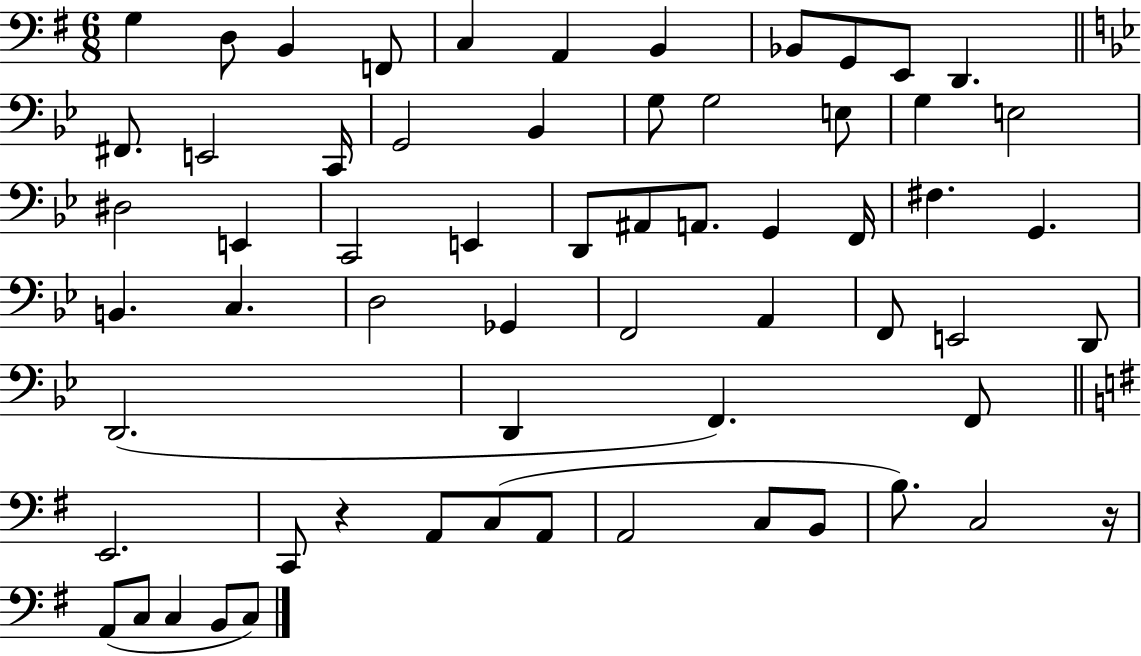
{
  \clef bass
  \numericTimeSignature
  \time 6/8
  \key g \major
  g4 d8 b,4 f,8 | c4 a,4 b,4 | bes,8 g,8 e,8 d,4. | \bar "||" \break \key bes \major fis,8. e,2 c,16 | g,2 bes,4 | g8 g2 e8 | g4 e2 | \break dis2 e,4 | c,2 e,4 | d,8 ais,8 a,8. g,4 f,16 | fis4. g,4. | \break b,4. c4. | d2 ges,4 | f,2 a,4 | f,8 e,2 d,8 | \break d,2.( | d,4 f,4.) f,8 | \bar "||" \break \key g \major e,2. | c,8 r4 a,8 c8( a,8 | a,2 c8 b,8 | b8.) c2 r16 | \break a,8( c8 c4 b,8 c8) | \bar "|."
}